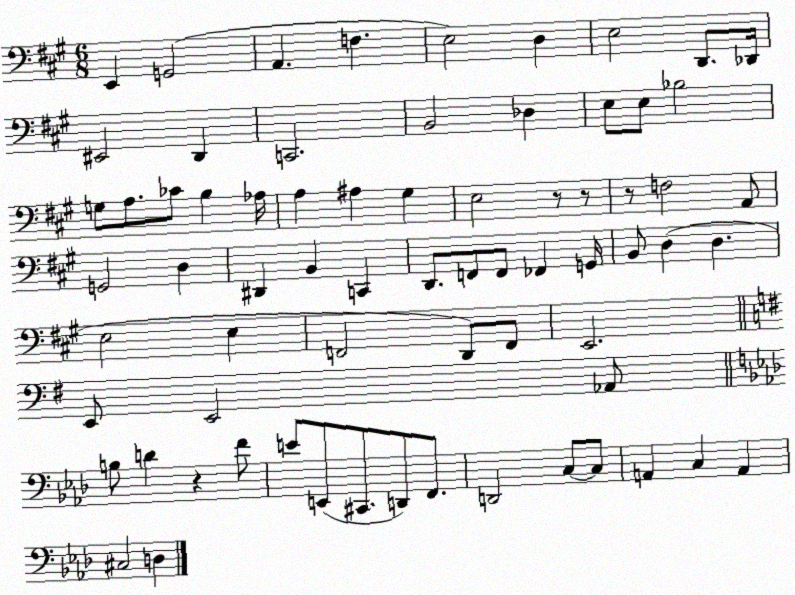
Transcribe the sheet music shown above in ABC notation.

X:1
T:
M:6/8
L:1/8
K:A clef=bass
E,,2 (=G,,4 | A,,3 =F,3 | E,4) D,2 | E,4 D,,3/2 _D,,/2 |
^E,,4 D,,2 | =C,,6 | B,,4 _D,2 | E, E, _B,4 |
=G, A,3/2 _C B,2 _A,/2 | A,2 ^A,2 G,2 | E,4 z z | z =F,4 A,, |
=G,,4 D,2 | ^D,,2 B,,2 =C,,2 | D,,3/2 =F,, =F,, _F,,2 =G,,/2 | B,, (D,2 D,3 |
E,4 E,2 | =F,,4 D,,) =F,, | E,,6 ||
K:G clef=bass
E,, E,,4 _A,, ||
K:Fm clef=bass
=B, =D2 z2 F | =E (=E,, ^C,,3/2 =D,,) F,,3/2 | =D,,4 C,- C, | =A,,2 C,2 =A,,2 |
^C,4 =D,2 |]